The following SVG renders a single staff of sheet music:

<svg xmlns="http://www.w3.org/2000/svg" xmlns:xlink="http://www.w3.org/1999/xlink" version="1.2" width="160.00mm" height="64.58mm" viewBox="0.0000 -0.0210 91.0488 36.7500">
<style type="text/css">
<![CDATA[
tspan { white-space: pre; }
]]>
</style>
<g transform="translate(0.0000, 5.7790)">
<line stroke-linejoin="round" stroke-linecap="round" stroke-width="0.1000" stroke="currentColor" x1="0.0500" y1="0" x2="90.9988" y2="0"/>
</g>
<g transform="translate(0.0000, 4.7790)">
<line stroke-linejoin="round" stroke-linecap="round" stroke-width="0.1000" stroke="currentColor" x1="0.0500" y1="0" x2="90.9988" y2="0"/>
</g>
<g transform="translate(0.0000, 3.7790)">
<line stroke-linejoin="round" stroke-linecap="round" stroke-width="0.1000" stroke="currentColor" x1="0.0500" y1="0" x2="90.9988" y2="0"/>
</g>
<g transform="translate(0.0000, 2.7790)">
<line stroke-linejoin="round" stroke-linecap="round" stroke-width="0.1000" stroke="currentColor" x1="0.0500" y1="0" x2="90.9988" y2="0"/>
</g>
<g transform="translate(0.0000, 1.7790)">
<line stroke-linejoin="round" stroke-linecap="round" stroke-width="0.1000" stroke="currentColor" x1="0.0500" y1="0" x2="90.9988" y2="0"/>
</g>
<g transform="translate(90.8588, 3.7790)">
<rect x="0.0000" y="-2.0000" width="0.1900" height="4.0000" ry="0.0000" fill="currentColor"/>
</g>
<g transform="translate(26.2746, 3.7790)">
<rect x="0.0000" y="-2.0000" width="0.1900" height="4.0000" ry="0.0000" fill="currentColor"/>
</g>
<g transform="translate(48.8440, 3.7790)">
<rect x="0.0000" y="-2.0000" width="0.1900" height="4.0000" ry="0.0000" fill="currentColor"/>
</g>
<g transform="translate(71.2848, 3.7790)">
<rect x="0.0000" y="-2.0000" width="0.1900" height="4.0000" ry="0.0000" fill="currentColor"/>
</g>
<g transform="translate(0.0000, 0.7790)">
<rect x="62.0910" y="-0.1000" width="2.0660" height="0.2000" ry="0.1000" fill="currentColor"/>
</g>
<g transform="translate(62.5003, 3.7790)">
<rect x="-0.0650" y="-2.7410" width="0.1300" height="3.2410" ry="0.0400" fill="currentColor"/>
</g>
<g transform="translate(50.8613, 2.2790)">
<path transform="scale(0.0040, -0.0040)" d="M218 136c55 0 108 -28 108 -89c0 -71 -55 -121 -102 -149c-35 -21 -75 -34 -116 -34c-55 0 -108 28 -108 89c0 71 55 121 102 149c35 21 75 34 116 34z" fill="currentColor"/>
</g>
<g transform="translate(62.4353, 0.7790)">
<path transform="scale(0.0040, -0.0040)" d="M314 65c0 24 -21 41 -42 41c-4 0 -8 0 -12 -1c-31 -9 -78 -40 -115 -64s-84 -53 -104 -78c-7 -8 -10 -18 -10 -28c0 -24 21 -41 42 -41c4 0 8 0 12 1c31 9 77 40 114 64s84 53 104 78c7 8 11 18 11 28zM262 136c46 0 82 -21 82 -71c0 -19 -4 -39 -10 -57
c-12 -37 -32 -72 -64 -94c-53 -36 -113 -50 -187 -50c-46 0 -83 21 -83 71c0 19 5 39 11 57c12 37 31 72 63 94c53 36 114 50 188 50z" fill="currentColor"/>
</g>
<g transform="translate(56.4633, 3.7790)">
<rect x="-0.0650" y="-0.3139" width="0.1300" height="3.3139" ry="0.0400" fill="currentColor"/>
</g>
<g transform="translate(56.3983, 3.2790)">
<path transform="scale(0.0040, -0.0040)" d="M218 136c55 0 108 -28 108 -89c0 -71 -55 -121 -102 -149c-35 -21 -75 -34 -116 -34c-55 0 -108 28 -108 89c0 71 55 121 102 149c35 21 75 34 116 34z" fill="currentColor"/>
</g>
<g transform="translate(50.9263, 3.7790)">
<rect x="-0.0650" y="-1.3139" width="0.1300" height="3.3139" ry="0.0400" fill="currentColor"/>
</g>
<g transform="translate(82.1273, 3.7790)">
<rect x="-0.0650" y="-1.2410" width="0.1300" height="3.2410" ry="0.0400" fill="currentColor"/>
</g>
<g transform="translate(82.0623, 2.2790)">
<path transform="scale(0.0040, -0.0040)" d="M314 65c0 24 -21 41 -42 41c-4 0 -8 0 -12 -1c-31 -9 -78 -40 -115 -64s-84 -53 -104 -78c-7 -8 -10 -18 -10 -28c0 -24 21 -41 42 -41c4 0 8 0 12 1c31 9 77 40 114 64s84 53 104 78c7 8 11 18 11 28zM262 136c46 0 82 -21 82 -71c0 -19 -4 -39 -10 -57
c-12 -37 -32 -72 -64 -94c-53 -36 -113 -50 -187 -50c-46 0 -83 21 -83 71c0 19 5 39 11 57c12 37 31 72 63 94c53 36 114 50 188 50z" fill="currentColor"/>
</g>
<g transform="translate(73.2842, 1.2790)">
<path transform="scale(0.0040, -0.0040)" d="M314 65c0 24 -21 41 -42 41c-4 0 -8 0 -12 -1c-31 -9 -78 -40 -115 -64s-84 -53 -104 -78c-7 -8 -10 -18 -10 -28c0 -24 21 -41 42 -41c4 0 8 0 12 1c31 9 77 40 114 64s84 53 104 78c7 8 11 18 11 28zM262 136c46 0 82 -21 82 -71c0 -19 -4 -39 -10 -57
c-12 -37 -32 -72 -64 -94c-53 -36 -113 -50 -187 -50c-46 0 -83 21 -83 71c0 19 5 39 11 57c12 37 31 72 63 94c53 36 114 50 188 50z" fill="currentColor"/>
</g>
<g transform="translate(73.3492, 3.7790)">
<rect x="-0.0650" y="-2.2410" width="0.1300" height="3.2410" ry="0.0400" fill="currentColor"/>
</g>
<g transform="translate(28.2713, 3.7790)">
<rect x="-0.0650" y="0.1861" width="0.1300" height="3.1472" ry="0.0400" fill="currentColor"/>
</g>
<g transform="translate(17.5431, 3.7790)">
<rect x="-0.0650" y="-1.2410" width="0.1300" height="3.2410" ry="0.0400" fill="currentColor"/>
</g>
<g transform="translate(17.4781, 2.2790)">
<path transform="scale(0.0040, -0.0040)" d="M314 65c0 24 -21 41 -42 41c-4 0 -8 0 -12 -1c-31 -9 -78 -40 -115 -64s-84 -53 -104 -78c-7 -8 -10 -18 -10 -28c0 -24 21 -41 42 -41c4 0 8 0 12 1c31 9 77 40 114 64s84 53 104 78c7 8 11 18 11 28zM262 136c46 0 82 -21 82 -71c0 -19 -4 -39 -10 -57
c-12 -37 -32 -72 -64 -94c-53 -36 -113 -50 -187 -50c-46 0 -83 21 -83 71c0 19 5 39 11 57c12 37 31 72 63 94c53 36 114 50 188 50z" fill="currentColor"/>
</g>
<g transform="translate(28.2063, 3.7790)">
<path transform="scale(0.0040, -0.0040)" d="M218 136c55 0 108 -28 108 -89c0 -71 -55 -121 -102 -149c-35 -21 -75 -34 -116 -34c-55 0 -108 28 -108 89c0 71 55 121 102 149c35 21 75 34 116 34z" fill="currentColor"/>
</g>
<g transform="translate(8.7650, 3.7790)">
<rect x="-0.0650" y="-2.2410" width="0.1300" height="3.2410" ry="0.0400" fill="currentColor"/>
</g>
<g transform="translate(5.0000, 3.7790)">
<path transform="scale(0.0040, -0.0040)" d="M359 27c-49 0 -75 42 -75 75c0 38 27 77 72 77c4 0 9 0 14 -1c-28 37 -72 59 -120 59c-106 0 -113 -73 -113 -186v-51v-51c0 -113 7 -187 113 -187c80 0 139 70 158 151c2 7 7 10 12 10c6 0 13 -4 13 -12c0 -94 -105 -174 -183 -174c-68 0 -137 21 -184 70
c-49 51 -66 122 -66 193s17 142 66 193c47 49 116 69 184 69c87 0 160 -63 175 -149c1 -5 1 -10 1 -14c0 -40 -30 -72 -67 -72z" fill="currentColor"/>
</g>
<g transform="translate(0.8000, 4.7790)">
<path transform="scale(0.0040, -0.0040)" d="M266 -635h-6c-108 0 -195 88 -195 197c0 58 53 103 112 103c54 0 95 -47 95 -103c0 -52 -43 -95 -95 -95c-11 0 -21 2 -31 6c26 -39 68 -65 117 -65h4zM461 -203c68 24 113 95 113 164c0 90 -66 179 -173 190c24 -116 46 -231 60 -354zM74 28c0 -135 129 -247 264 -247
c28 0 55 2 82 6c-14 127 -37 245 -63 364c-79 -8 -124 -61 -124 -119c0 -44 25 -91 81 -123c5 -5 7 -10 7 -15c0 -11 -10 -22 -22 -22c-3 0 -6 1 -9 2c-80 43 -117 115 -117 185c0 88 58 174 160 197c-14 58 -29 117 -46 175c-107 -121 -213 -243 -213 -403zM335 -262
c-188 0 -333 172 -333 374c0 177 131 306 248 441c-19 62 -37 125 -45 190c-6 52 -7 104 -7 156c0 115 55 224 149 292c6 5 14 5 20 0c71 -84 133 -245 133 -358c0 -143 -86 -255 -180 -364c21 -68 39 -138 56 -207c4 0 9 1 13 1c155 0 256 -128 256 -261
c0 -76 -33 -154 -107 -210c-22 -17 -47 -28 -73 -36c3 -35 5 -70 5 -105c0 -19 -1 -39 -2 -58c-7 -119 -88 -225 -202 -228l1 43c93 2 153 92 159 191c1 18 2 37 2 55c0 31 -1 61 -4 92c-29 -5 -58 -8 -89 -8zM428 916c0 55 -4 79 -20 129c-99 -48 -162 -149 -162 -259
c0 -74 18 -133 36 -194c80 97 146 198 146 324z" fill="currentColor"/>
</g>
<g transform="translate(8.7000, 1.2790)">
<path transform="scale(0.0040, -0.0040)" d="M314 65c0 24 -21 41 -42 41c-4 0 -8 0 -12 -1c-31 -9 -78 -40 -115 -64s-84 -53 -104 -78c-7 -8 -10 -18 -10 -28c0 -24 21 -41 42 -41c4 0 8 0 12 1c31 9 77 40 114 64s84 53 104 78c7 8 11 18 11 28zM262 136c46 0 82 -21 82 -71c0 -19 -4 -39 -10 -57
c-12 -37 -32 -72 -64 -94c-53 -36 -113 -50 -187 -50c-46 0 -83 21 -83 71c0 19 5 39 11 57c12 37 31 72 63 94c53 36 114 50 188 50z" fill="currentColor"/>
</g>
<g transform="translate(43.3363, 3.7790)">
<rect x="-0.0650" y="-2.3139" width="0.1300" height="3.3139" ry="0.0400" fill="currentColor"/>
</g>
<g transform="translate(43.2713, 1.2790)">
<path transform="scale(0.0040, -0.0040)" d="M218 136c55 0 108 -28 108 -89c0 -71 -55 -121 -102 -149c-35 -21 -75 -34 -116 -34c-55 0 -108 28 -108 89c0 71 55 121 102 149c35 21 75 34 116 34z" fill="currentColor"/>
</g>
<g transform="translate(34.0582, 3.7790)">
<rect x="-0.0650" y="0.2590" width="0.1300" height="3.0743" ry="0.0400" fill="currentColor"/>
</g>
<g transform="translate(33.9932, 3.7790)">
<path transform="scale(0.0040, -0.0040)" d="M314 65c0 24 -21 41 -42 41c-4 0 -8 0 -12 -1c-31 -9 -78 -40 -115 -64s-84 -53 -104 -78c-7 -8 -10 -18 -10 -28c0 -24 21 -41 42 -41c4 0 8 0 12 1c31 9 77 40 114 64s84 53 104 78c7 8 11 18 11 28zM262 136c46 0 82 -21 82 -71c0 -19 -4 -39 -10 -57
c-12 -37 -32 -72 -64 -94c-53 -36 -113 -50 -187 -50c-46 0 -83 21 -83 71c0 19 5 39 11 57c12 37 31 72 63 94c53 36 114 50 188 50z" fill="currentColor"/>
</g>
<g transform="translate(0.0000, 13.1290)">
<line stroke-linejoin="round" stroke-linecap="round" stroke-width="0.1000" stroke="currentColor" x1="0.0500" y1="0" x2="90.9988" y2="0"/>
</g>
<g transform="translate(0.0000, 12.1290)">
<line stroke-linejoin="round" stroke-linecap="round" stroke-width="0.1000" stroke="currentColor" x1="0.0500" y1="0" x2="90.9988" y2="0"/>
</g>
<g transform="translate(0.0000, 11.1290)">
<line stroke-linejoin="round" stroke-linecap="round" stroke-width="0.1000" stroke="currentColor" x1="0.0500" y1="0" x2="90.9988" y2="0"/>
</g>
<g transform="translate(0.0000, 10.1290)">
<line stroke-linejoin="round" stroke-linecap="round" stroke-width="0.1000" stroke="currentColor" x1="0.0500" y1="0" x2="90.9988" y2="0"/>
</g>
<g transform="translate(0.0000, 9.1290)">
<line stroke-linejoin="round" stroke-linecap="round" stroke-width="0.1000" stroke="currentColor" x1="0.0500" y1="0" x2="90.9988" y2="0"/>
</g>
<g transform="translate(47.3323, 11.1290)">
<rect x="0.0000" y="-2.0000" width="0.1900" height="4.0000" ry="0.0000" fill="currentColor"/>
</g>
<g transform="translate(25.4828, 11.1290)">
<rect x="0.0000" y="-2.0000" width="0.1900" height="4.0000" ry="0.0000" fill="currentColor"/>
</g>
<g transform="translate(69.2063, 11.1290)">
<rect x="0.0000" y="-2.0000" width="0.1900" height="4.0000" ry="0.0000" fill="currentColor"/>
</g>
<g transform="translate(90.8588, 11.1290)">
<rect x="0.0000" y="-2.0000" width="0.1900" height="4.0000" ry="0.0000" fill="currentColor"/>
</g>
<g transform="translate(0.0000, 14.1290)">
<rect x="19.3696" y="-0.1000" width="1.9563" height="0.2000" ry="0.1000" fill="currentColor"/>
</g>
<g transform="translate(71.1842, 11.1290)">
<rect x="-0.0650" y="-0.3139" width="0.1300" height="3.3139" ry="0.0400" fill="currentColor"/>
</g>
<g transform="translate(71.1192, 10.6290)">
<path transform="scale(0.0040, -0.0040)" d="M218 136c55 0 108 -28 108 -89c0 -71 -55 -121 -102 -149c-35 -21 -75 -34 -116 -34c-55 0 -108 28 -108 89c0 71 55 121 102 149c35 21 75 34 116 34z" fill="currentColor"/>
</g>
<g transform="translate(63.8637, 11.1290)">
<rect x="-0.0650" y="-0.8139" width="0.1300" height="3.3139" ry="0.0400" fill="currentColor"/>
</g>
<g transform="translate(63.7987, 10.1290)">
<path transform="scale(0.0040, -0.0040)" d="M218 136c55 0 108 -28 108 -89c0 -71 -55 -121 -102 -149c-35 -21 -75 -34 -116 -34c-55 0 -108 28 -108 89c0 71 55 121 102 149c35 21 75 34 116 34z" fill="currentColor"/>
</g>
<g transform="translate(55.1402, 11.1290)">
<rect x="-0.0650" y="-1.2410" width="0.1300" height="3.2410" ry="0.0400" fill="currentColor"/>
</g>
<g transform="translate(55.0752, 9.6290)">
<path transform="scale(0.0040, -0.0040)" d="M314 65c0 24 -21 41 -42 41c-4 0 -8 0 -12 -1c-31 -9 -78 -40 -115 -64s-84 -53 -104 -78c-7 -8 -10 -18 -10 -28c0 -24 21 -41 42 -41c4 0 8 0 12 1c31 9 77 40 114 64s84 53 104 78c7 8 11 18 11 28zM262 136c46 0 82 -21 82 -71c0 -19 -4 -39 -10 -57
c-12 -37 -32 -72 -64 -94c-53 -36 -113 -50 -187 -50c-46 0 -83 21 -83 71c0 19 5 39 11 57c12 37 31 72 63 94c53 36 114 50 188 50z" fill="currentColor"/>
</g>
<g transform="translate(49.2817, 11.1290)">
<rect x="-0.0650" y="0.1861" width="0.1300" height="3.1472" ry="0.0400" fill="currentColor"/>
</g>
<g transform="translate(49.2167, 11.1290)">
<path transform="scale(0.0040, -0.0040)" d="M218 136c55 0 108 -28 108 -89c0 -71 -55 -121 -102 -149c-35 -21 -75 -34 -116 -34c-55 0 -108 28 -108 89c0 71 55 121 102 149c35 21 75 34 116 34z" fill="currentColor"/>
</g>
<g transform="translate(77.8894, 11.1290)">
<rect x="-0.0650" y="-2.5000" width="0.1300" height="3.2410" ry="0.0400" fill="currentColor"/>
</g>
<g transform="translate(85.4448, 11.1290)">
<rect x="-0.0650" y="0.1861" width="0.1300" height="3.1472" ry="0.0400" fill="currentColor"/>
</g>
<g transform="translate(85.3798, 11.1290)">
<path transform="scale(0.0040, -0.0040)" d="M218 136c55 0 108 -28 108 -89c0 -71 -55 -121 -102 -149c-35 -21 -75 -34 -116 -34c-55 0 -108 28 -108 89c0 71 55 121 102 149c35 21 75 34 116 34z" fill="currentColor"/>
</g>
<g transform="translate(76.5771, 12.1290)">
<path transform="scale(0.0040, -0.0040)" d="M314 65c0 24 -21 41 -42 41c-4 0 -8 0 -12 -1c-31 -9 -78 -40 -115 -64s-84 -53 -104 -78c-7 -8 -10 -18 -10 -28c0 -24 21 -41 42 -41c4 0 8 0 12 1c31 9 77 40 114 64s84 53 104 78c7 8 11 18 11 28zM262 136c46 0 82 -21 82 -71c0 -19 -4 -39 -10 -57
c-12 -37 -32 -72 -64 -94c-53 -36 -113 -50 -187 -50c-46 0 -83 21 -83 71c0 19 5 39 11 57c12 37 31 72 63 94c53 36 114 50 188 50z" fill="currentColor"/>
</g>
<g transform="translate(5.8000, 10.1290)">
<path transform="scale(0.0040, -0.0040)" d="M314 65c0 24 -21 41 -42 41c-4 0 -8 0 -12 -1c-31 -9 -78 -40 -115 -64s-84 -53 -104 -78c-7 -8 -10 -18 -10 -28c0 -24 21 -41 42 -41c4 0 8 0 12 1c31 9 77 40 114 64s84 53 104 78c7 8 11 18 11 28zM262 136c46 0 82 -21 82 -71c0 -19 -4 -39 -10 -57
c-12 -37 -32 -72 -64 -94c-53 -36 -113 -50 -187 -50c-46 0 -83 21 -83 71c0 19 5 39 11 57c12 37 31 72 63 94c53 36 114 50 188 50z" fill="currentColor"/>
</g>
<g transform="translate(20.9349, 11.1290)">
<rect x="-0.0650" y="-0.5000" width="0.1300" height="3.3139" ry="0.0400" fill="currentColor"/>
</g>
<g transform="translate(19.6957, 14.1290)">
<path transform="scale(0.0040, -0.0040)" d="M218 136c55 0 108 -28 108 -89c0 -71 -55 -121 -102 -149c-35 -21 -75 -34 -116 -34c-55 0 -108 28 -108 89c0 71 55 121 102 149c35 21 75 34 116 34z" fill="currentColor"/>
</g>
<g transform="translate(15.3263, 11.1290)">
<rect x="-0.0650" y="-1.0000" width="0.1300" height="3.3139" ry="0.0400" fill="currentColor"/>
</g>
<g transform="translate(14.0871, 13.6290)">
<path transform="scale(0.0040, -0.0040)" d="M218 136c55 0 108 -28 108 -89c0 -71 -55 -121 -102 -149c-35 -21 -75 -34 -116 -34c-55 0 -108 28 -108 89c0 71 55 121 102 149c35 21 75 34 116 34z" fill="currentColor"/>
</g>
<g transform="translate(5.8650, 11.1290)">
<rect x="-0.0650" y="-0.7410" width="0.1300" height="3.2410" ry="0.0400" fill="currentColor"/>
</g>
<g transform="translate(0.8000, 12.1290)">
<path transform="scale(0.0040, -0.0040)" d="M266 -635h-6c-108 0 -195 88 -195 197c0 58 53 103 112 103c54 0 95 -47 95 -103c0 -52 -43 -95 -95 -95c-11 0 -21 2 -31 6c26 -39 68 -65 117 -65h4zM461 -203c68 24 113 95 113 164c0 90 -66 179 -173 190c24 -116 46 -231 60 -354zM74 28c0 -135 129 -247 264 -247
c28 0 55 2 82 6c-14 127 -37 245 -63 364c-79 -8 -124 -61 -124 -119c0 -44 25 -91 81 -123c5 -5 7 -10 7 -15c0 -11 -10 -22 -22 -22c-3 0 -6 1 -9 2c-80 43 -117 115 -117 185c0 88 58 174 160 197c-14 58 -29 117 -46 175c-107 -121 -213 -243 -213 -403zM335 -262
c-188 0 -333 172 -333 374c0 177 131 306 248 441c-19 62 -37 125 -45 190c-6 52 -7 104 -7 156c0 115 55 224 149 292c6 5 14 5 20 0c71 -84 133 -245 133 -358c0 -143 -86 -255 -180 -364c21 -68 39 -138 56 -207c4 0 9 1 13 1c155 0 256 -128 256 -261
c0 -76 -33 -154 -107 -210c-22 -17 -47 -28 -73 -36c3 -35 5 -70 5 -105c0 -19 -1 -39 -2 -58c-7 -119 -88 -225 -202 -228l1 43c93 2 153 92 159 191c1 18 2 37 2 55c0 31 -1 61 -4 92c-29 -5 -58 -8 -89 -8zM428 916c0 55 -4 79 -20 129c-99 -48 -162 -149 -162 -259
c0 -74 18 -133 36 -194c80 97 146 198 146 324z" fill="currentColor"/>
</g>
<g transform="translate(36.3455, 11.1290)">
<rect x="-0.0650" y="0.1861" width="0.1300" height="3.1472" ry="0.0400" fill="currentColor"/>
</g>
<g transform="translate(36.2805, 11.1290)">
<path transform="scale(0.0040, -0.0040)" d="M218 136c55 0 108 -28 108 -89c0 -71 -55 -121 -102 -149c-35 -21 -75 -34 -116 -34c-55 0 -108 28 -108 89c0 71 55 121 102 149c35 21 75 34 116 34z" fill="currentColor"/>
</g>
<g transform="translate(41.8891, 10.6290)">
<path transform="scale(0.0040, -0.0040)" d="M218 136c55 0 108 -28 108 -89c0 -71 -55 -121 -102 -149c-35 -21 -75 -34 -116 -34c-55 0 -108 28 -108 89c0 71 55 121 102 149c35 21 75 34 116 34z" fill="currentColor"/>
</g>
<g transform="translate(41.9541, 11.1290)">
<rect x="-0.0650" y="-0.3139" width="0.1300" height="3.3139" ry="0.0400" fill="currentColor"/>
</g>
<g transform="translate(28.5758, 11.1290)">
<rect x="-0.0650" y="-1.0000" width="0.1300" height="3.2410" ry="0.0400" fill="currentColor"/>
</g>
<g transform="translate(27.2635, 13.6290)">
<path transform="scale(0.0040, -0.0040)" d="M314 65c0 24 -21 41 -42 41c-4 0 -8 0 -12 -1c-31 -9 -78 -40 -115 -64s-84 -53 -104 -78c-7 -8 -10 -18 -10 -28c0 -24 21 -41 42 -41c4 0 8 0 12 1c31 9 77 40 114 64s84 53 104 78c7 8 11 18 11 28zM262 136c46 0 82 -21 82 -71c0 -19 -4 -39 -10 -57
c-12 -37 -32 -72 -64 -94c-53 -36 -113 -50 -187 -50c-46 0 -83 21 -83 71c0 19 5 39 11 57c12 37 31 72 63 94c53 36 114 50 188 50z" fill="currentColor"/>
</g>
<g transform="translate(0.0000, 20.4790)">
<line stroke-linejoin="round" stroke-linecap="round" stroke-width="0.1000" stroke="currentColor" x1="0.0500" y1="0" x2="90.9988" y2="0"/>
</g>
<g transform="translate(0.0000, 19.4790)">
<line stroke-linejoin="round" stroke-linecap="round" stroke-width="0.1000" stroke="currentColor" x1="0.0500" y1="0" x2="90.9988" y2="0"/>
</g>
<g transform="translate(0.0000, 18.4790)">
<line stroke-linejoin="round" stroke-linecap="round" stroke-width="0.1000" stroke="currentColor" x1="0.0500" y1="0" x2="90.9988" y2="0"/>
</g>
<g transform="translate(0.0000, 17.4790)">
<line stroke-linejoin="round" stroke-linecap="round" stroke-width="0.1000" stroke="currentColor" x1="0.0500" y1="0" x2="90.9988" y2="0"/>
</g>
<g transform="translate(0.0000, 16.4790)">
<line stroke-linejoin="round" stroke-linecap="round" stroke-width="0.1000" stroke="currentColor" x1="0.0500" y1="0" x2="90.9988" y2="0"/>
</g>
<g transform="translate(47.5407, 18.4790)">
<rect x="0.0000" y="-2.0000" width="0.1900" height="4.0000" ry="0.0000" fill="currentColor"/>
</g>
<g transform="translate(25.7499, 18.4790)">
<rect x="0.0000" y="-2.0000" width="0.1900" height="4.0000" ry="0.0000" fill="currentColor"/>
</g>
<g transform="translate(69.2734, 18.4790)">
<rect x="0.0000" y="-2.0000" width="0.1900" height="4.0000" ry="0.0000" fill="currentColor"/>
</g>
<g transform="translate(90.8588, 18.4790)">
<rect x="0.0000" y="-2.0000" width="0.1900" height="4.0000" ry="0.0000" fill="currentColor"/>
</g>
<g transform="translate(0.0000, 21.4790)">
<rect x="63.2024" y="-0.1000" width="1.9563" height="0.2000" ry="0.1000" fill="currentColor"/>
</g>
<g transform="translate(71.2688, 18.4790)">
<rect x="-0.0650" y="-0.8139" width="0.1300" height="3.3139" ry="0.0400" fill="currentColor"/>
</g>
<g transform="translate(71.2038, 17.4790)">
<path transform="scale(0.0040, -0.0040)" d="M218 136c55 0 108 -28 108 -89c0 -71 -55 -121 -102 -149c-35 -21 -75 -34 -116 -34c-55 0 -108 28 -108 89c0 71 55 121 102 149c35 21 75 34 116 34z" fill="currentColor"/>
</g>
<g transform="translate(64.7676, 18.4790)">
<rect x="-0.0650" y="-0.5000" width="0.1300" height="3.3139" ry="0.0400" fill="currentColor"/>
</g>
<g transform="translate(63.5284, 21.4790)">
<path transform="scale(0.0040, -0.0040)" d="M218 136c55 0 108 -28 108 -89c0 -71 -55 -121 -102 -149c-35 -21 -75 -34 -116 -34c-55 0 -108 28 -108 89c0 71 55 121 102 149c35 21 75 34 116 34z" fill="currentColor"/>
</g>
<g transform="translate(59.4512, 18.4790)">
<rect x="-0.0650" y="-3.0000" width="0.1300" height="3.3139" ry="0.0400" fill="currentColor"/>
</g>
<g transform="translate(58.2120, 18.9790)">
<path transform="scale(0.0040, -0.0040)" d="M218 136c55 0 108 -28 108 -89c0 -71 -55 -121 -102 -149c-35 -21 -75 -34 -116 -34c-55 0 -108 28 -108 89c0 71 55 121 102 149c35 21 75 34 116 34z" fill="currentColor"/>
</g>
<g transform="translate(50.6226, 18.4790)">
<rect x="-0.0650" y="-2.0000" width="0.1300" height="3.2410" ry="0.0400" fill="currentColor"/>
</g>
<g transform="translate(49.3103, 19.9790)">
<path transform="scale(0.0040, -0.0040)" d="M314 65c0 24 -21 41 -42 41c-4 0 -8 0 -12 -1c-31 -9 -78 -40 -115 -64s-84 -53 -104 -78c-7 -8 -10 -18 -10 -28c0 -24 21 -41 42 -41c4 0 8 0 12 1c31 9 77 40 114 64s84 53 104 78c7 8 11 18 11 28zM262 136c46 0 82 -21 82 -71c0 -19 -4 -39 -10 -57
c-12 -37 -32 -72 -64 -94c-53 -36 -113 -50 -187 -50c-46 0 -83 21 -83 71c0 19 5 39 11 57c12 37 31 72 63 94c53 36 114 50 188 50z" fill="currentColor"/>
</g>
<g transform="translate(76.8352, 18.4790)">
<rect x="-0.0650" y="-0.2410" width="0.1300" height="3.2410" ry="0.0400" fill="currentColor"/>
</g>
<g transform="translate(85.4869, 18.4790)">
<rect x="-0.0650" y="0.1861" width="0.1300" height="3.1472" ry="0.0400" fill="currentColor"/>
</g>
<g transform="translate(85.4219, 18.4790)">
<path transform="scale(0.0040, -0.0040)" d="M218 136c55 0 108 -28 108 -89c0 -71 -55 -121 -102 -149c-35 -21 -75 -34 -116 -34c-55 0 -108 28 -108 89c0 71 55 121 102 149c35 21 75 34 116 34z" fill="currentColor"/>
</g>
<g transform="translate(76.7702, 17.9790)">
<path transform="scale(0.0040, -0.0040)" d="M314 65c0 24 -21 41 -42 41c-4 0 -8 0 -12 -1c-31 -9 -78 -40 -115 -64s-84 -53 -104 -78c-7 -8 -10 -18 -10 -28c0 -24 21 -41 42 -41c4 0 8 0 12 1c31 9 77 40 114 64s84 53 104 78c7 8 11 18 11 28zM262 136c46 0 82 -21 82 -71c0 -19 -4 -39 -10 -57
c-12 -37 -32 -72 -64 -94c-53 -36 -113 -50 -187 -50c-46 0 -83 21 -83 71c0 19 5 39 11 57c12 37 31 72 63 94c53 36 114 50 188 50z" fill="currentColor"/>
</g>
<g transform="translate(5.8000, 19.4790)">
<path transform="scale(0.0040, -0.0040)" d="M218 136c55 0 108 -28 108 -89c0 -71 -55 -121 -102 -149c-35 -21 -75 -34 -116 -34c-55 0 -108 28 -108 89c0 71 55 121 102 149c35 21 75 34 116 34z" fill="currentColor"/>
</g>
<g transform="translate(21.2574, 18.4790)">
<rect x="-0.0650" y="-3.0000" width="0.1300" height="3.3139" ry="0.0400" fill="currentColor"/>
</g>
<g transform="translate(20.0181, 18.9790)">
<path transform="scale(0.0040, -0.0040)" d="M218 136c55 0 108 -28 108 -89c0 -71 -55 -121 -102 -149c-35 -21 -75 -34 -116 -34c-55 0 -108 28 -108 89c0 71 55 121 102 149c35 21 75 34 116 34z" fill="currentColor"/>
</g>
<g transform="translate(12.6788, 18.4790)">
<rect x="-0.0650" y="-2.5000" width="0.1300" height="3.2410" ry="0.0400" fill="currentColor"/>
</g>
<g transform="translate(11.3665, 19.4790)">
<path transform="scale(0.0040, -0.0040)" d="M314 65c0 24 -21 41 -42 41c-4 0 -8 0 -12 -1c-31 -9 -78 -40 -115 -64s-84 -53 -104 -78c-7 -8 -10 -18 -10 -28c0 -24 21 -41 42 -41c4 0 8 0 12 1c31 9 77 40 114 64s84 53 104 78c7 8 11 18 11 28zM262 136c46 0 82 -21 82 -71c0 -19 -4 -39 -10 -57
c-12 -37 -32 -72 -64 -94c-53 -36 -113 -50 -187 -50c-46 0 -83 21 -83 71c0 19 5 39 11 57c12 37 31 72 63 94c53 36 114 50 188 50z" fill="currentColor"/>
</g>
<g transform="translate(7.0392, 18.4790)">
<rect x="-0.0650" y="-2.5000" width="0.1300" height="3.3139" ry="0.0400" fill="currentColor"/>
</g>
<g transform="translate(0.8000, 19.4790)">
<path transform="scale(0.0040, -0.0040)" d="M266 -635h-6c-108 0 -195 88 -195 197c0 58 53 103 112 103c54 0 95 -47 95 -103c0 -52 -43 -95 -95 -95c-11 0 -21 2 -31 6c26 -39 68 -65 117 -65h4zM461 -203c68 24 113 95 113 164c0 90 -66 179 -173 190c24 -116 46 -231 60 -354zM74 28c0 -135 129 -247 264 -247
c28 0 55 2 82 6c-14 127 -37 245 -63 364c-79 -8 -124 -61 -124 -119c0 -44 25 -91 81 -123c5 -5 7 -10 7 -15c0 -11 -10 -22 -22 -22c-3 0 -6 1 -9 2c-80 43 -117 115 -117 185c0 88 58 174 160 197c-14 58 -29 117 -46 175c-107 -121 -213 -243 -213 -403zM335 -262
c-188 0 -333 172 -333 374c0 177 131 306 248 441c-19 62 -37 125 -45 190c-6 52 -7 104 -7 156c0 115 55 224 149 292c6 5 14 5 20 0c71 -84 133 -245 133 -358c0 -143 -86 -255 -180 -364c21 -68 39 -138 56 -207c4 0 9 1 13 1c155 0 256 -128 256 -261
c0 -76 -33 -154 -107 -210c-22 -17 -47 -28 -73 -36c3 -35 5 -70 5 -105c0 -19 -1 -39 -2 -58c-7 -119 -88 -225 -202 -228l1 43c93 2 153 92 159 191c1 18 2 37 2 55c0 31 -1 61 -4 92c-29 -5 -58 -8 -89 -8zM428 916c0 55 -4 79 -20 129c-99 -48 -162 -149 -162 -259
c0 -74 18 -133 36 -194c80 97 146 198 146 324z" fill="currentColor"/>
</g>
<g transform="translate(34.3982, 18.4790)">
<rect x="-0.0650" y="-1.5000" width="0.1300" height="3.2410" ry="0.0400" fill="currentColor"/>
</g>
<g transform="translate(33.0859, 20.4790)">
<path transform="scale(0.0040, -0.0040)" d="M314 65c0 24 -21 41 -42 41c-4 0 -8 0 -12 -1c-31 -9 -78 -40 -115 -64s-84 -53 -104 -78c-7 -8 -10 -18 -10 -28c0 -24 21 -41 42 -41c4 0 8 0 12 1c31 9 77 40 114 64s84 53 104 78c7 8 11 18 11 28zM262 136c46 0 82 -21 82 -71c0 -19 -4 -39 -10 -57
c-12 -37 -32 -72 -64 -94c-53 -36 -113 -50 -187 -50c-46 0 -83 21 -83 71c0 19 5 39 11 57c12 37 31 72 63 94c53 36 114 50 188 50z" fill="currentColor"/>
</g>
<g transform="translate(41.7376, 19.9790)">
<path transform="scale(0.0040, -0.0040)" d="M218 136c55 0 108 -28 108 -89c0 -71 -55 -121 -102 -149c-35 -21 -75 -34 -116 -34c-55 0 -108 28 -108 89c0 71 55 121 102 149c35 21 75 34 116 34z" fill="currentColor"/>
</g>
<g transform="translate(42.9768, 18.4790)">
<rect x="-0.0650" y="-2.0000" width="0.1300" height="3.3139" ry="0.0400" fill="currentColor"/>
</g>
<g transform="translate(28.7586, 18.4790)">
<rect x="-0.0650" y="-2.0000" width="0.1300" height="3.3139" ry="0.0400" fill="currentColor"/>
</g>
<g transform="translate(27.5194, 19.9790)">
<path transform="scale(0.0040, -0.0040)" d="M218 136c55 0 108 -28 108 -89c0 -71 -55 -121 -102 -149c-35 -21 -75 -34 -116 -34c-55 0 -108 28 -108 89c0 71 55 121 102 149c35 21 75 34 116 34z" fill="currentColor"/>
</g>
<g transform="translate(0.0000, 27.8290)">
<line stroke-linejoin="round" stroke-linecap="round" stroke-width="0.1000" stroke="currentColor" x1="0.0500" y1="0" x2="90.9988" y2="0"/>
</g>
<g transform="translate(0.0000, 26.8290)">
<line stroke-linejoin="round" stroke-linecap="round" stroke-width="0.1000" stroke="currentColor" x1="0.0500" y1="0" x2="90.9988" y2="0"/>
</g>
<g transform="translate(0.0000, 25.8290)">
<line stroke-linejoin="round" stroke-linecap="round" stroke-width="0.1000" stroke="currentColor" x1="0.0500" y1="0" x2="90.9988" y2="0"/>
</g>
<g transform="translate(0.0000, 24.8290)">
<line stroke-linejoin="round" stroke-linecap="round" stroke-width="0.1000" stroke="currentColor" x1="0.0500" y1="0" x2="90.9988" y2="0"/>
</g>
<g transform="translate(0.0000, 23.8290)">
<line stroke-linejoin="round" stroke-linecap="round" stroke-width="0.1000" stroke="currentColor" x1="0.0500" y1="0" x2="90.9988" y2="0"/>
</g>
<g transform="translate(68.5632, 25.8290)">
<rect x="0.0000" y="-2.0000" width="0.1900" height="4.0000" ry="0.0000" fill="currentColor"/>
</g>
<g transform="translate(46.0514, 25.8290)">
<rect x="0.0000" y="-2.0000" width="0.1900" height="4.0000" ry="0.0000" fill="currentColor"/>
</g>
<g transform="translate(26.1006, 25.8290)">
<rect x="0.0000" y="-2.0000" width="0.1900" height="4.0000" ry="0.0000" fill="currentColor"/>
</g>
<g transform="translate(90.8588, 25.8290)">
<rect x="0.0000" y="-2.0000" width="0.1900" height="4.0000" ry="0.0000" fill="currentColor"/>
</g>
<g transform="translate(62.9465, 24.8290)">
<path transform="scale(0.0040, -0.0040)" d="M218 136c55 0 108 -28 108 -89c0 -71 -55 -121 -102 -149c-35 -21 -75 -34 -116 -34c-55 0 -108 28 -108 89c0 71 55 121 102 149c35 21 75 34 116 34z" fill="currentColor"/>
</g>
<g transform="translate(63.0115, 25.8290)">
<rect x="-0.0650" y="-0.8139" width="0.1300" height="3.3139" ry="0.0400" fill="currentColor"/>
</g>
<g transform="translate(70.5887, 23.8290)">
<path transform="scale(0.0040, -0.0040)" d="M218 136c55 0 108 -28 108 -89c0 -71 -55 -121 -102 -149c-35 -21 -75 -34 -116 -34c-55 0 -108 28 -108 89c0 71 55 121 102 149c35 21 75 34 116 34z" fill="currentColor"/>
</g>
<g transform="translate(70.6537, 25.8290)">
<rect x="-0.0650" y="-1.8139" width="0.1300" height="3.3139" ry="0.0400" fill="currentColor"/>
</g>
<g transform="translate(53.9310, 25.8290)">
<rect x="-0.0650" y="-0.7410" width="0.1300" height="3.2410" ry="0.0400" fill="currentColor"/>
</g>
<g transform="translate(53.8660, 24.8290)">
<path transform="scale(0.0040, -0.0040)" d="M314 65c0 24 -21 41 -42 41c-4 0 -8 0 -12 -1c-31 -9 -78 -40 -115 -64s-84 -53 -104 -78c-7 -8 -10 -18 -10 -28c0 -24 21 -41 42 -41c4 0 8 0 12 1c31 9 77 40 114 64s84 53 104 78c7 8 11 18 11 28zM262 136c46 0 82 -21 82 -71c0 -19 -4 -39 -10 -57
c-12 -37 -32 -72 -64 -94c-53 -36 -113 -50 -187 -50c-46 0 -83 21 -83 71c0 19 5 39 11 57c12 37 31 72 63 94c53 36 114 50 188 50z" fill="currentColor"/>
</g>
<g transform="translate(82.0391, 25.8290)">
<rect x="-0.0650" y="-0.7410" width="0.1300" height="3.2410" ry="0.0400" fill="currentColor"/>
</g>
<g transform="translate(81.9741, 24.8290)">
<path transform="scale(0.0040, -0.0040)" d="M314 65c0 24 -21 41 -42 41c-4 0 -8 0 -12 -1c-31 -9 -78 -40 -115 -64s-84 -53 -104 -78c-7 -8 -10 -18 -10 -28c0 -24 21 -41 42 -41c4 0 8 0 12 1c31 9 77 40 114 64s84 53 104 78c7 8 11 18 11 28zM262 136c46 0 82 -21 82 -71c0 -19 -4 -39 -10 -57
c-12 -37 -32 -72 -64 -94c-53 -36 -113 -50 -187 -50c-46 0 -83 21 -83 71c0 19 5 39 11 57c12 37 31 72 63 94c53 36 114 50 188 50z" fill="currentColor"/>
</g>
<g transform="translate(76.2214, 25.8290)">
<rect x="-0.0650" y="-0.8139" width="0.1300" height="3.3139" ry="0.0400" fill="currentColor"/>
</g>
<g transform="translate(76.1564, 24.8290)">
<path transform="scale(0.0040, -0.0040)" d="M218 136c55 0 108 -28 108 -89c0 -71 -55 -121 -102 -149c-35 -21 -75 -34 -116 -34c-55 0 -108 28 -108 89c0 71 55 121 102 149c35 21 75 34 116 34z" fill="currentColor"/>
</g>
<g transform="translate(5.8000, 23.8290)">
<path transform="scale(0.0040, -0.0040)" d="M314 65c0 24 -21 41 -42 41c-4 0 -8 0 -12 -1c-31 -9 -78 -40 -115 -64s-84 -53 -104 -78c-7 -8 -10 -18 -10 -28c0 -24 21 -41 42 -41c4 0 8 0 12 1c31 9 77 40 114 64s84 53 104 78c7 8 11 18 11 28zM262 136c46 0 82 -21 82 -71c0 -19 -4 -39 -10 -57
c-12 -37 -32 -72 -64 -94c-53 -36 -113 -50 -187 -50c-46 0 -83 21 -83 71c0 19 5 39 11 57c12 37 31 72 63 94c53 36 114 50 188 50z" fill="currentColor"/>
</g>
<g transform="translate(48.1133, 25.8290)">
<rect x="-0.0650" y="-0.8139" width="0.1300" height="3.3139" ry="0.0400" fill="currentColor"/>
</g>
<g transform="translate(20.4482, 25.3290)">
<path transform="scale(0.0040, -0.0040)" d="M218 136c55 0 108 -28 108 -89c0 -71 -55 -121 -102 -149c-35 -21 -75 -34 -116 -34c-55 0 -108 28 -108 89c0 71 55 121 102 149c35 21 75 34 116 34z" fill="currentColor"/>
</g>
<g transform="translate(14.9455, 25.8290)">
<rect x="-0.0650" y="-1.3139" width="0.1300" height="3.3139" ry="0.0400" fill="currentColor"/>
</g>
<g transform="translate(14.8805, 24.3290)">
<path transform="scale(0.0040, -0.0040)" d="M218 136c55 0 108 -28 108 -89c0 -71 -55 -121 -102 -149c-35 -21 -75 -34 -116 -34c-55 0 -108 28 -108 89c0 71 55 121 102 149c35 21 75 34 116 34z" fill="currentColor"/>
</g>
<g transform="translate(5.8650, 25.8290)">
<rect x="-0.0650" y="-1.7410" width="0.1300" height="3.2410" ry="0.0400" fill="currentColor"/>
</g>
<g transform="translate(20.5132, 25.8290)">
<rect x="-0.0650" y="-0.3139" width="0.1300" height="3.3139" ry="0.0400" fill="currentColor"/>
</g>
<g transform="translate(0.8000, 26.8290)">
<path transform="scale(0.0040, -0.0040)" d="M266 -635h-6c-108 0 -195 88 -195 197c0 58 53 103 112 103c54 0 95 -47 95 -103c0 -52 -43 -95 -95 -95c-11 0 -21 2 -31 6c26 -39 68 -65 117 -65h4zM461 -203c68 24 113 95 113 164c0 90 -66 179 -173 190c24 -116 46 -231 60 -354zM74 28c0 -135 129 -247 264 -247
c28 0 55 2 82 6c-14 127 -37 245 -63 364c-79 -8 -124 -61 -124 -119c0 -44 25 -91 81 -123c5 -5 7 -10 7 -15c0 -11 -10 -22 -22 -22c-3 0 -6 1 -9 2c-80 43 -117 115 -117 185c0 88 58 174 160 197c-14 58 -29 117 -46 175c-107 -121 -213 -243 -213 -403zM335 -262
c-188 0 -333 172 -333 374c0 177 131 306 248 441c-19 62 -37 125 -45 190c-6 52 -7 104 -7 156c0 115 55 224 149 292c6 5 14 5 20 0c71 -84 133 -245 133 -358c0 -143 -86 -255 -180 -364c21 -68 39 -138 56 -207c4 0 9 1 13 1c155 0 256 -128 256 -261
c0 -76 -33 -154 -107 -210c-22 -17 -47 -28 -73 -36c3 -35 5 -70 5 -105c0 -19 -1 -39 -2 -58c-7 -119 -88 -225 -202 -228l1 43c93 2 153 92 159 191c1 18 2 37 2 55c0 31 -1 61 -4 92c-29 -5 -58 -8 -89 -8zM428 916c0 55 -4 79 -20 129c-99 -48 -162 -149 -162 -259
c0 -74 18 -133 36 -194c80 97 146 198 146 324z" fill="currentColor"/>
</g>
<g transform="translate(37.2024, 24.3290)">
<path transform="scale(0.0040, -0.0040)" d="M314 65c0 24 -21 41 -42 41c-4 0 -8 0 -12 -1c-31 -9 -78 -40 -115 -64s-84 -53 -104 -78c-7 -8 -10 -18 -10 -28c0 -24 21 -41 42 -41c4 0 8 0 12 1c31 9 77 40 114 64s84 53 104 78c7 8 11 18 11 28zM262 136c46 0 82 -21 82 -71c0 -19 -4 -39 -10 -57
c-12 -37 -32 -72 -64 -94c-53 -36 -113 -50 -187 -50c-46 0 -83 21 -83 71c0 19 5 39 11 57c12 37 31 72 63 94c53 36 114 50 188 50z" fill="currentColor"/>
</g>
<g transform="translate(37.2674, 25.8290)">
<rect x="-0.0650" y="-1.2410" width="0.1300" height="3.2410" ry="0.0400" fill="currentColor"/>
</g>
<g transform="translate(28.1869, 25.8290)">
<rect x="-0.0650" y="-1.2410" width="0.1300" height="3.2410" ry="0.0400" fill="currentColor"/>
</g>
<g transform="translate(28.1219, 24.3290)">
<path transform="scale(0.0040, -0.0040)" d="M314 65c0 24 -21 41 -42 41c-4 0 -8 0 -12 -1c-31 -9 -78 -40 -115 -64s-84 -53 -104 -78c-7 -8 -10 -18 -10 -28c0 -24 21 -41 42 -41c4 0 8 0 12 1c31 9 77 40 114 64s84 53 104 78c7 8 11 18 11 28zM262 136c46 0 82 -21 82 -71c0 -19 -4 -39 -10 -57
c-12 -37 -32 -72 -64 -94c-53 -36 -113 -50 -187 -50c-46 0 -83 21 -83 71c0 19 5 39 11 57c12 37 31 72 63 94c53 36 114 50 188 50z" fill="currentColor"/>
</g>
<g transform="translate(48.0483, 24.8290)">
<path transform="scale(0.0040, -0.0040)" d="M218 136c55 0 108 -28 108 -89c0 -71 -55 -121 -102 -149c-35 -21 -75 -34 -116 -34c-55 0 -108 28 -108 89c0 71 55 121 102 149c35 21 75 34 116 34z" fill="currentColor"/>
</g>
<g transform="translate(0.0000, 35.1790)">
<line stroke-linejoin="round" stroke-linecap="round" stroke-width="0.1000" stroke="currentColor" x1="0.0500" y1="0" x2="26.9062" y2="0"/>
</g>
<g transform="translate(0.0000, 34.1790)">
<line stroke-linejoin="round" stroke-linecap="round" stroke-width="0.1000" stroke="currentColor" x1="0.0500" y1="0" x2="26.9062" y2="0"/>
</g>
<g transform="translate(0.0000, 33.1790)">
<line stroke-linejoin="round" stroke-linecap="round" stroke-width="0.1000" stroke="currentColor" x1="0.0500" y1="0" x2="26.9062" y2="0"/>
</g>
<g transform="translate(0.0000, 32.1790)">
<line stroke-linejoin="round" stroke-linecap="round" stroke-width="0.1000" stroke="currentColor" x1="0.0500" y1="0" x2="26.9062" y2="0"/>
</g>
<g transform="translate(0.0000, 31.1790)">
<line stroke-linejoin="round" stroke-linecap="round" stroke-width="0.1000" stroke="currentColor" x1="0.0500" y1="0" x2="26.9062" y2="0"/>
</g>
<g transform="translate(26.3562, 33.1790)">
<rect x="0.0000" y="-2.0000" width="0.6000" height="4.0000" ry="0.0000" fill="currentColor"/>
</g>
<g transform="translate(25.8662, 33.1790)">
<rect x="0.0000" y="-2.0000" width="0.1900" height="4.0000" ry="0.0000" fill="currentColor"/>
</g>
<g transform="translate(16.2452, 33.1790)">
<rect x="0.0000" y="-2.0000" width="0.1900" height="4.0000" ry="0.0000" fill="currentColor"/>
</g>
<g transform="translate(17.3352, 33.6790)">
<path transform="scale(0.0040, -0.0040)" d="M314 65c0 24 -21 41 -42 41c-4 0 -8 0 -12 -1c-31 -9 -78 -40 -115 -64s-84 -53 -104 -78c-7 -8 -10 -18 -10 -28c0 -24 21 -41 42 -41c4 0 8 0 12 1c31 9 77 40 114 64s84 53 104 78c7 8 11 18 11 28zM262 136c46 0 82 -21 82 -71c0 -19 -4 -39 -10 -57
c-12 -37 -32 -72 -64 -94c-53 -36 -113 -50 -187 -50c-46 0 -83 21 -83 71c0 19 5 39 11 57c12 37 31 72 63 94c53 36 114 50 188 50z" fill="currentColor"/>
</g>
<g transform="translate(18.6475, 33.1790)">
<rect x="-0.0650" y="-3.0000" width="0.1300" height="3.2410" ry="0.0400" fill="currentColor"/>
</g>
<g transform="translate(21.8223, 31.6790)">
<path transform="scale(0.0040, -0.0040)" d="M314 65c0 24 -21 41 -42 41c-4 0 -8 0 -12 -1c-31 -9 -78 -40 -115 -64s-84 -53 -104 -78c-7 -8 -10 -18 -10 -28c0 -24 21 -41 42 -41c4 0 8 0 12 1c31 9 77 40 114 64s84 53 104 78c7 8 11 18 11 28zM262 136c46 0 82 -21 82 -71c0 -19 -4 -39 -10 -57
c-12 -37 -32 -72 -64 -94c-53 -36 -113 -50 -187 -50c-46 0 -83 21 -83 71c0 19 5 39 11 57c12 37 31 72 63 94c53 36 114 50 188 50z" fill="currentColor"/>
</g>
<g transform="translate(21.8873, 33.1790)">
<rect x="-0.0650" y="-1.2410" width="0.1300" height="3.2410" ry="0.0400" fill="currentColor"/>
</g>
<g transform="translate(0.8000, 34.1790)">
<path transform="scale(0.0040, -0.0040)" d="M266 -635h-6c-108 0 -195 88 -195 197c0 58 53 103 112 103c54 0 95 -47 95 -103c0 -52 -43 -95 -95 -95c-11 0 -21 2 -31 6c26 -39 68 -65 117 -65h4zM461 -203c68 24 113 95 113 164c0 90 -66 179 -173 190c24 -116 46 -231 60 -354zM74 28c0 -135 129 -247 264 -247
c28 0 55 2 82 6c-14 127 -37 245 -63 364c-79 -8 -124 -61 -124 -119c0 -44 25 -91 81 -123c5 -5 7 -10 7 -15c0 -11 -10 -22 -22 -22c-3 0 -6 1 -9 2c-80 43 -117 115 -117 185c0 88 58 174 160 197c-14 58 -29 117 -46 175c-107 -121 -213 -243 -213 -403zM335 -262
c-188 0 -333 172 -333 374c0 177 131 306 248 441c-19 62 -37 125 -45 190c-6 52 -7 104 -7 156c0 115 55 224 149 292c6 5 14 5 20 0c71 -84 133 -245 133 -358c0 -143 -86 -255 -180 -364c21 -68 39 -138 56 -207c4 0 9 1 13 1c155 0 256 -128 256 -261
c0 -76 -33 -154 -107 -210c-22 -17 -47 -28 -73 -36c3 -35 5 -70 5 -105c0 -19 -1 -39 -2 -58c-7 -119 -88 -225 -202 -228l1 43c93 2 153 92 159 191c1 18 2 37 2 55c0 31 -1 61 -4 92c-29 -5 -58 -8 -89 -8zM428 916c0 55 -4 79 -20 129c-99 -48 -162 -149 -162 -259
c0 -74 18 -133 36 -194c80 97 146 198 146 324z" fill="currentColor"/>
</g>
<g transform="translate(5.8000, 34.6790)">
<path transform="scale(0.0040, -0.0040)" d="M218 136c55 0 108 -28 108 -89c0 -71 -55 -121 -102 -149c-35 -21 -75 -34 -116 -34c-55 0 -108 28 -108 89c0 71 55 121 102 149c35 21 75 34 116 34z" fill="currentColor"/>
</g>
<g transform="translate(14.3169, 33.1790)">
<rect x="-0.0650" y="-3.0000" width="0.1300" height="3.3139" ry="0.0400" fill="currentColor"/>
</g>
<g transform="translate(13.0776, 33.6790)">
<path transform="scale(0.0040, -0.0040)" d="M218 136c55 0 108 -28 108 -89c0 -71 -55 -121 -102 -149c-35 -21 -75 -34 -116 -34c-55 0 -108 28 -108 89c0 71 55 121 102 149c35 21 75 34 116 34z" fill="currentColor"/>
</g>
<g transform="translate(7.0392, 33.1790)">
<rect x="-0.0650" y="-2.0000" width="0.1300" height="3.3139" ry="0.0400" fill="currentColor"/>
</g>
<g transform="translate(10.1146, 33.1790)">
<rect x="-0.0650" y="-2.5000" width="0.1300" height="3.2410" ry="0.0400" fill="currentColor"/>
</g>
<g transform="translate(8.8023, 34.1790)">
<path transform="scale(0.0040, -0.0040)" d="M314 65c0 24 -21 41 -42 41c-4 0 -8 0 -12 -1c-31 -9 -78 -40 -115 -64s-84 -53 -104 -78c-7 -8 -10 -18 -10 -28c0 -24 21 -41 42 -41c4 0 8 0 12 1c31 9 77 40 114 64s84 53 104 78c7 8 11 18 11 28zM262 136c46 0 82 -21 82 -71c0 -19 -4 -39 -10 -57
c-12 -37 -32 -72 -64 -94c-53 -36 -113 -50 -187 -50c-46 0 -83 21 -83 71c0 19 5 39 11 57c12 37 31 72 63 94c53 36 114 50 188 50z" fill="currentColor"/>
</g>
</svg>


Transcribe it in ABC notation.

X:1
T:
M:C
L:1/8
K:C
g4 e4 | B2 B4 g2 | e2 c2 a4 | g4 e4 |
d4 D2 C2 | D4 B2 c2 | B2 e4 d2 | c2 G4 B2 |
G2 G4 A2 | F2 E4 F2 | F4 A2 C2 | d2 c4 B2 |
f4 e2 c2 | e4 e4 | d2 d4 d2 | f2 d2 d4 |
F2 G4 A2 | A4 e4 |]